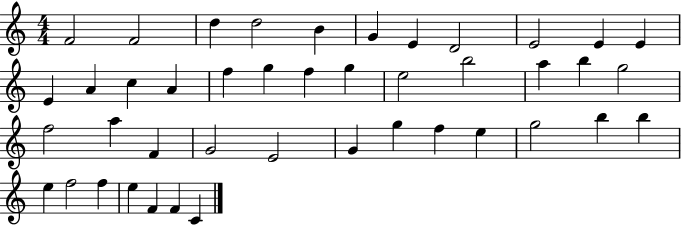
F4/h F4/h D5/q D5/h B4/q G4/q E4/q D4/h E4/h E4/q E4/q E4/q A4/q C5/q A4/q F5/q G5/q F5/q G5/q E5/h B5/h A5/q B5/q G5/h F5/h A5/q F4/q G4/h E4/h G4/q G5/q F5/q E5/q G5/h B5/q B5/q E5/q F5/h F5/q E5/q F4/q F4/q C4/q